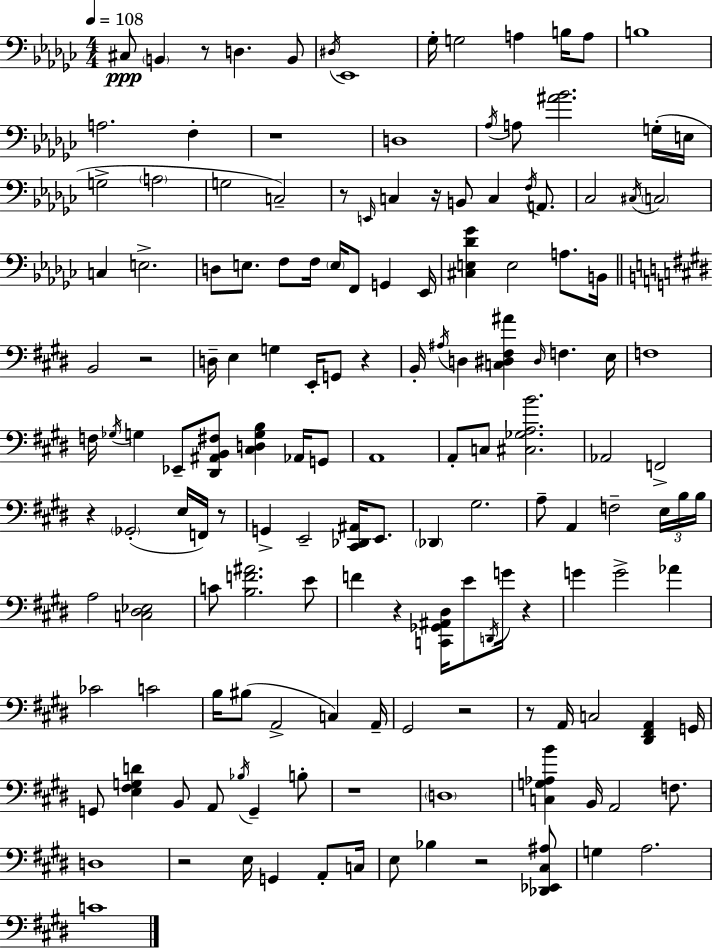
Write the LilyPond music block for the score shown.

{
  \clef bass
  \numericTimeSignature
  \time 4/4
  \key ees \minor
  \tempo 4 = 108
  cis8\ppp \parenthesize b,4 r8 d4. b,8 | \acciaccatura { dis16 } ees,1 | ges16-. g2 a4 b16 a8 | b1 | \break a2. f4-. | r1 | d1 | \acciaccatura { aes16 } a8 <ais' bes'>2. g16-.( e16 | \break g2-> \parenthesize a2 | g2 c2--) | r8 \grace { e,16 } c4 r16 b,8 c4 \acciaccatura { f16 } a,8. | ces2 \acciaccatura { cis16 } \parenthesize c2 | \break c4 e2.-> | d8 e8. f8 f16 \parenthesize e16 f,8 g,4 ees,16 | <cis e des' ges'>4 e2 a8. b,16 | \bar "||" \break \key e \major b,2 r2 | d16-- e4 g4 e,16-. g,8 r4 | b,16-. \acciaccatura { ais16 } d4 <c dis fis ais'>4 \grace { dis16 } f4. e16 | f1 | \break f16 \acciaccatura { ges16 } g4 ees,8-- <dis, ais, b, fis>8 <cis d g b>4 aes,16 g,8 | a,1 | a,8-. c8 <cis ges a b'>2. | aes,2 f,2-> | \break r4 \parenthesize ges,2-.( e16 f,16) r8 | g,4-> e,2-- <cis, des, ais,>16 e,8. | \parenthesize des,4 gis2. | a8-- a,4 f2-- \tuplet 3/2 { e16 b16 b16 } | \break a2 <c dis ees>2 | c'8 <b f' ais'>2. e'8 | f'4 r4 <c, ges, ais, dis>16 e'8 \acciaccatura { d,16 } g'16 r4 | g'4 g'2-> aes'4 | \break ces'2 c'2 | b16 bis8( a,2-> c4) a,16-- | gis,2 r2 | r8 a,16 c2 <dis, fis, a,>4 g,16 | \break g,8 <e fis g d'>4 b,8 a,8 \acciaccatura { bes16 } g,4-- b8-. | r1 | \parenthesize d1 | <c g aes b'>4 b,16 a,2 f8. | \break d1 | r2 e16 g,4 a,8-. c16 | e8 bes4 r2 <des, ees, cis ais>8 | g4 a2. | \break c'1 | \bar "|."
}